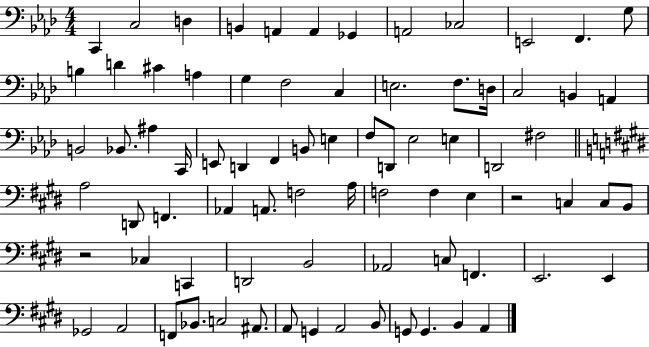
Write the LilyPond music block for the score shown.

{
  \clef bass
  \numericTimeSignature
  \time 4/4
  \key aes \major
  c,4 c2 d4 | b,4 a,4 a,4 ges,4 | a,2 ces2 | e,2 f,4. g8 | \break b4 d'4 cis'4 a4 | g4 f2 c4 | e2. f8. d16 | c2 b,4 a,4 | \break b,2 bes,8. ais4 c,16 | e,8 d,4 f,4 b,8 e4 | f8 d,8 ees2 e4 | d,2 fis2 | \break \bar "||" \break \key e \major a2 d,8 f,4. | aes,4 a,8. f2 a16 | f2 f4 e4 | r2 c4 c8 b,8 | \break r2 ces4 c,4 | d,2 b,2 | aes,2 c8 f,4. | e,2. e,4 | \break ges,2 a,2 | f,8 bes,8. c2 ais,8. | a,8 g,4 a,2 b,8 | g,8 g,4. b,4 a,4 | \break \bar "|."
}